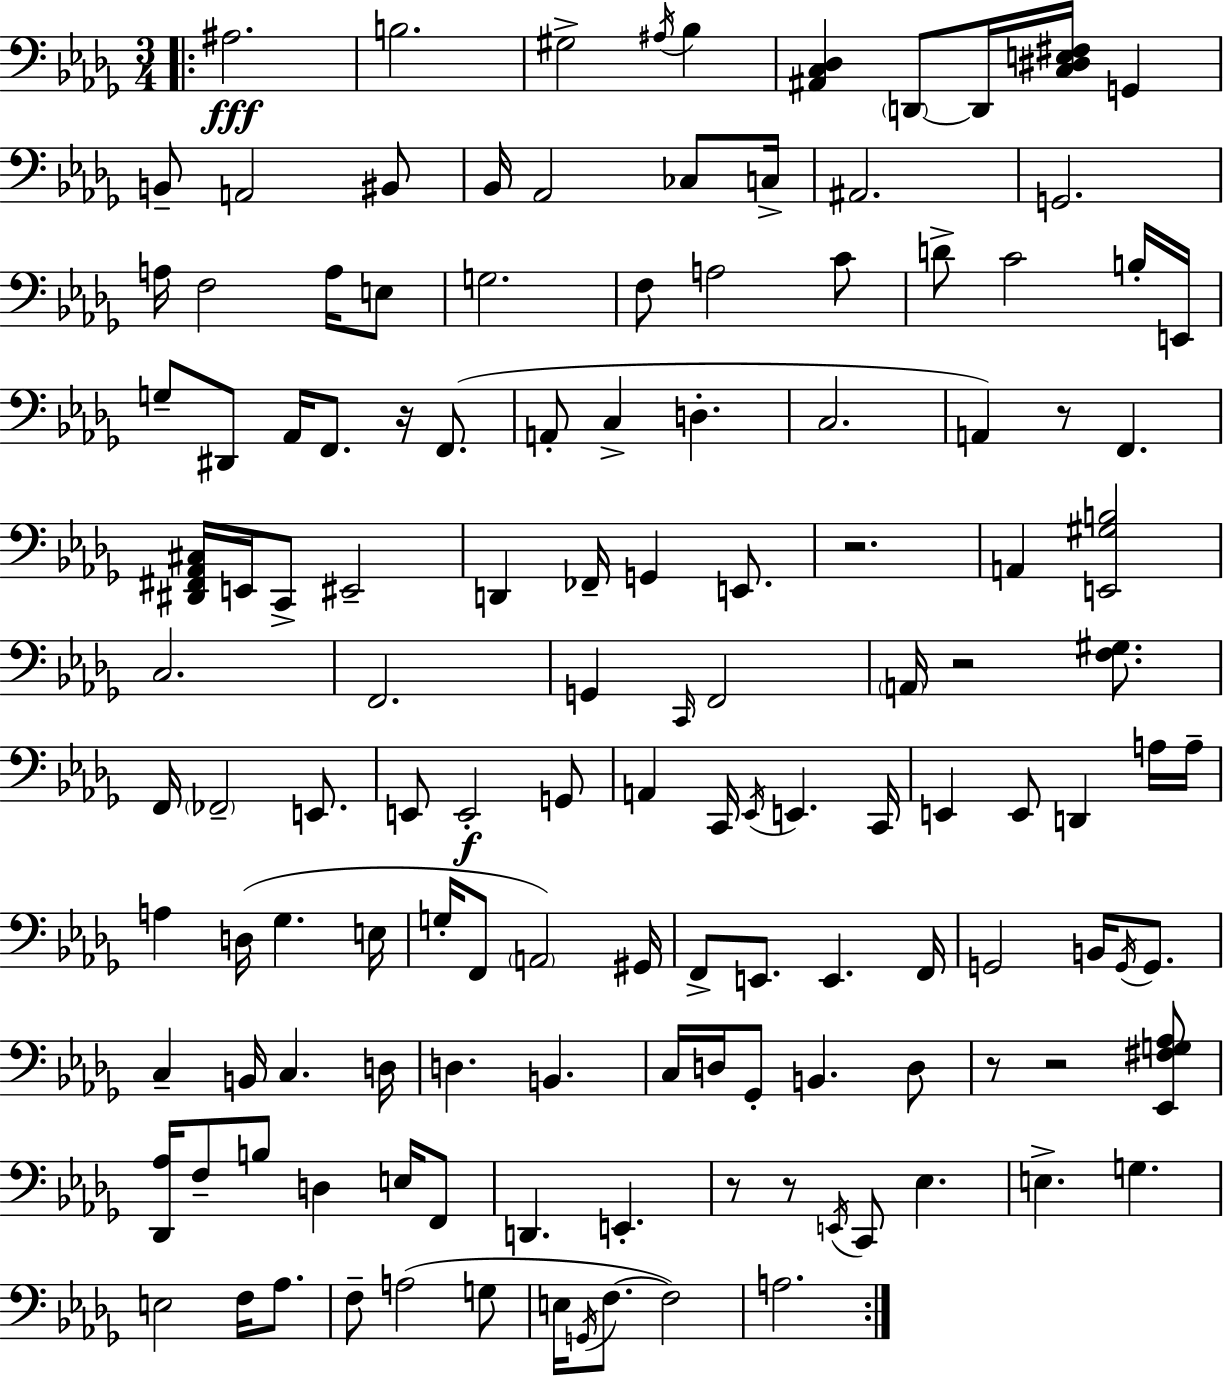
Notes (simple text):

A#3/h. B3/h. G#3/h {A#3/s} Bb3/q [A#2,C3,Db3]/q D2/e D2/s [C3,D#3,E3,F#3]/s G2/q B2/e A2/h B#2/e Bb2/s Ab2/h Cb3/e C3/s A#2/h. G2/h. A3/s F3/h A3/s E3/e G3/h. F3/e A3/h C4/e D4/e C4/h B3/s E2/s G3/e D#2/e Ab2/s F2/e. R/s F2/e. A2/e C3/q D3/q. C3/h. A2/q R/e F2/q. [D#2,F#2,Ab2,C#3]/s E2/s C2/e E#2/h D2/q Fb2/s G2/q E2/e. R/h. A2/q [E2,G#3,B3]/h C3/h. F2/h. G2/q {C2/s} F2/h A2/s R/h [F3,G#3]/e. F2/s Fb2/h E2/e. E2/e E2/h G2/e A2/q C2/s {Eb2/s} E2/q. C2/s E2/q E2/e D2/q A3/s A3/s A3/q D3/s Gb3/q. E3/s G3/s F2/e A2/h G#2/s F2/e E2/e. E2/q. F2/s G2/h B2/s {G2/s} G2/e. C3/q B2/s C3/q. D3/s D3/q. B2/q. C3/s D3/s Gb2/e B2/q. D3/e R/e R/h [Eb2,F#3,G3,Ab3]/e [Db2,Ab3]/s F3/e B3/e D3/q E3/s F2/e D2/q. E2/q. R/e R/e {E2/s} C2/e Eb3/q. E3/q. G3/q. E3/h F3/s Ab3/e. F3/e A3/h G3/e E3/s {G2/s} F3/e. F3/h A3/h.